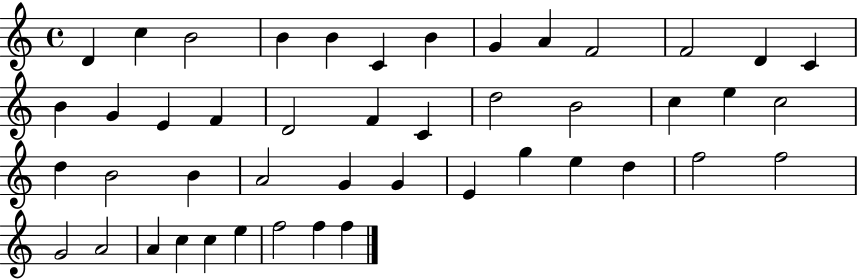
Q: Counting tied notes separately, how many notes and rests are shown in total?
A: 46